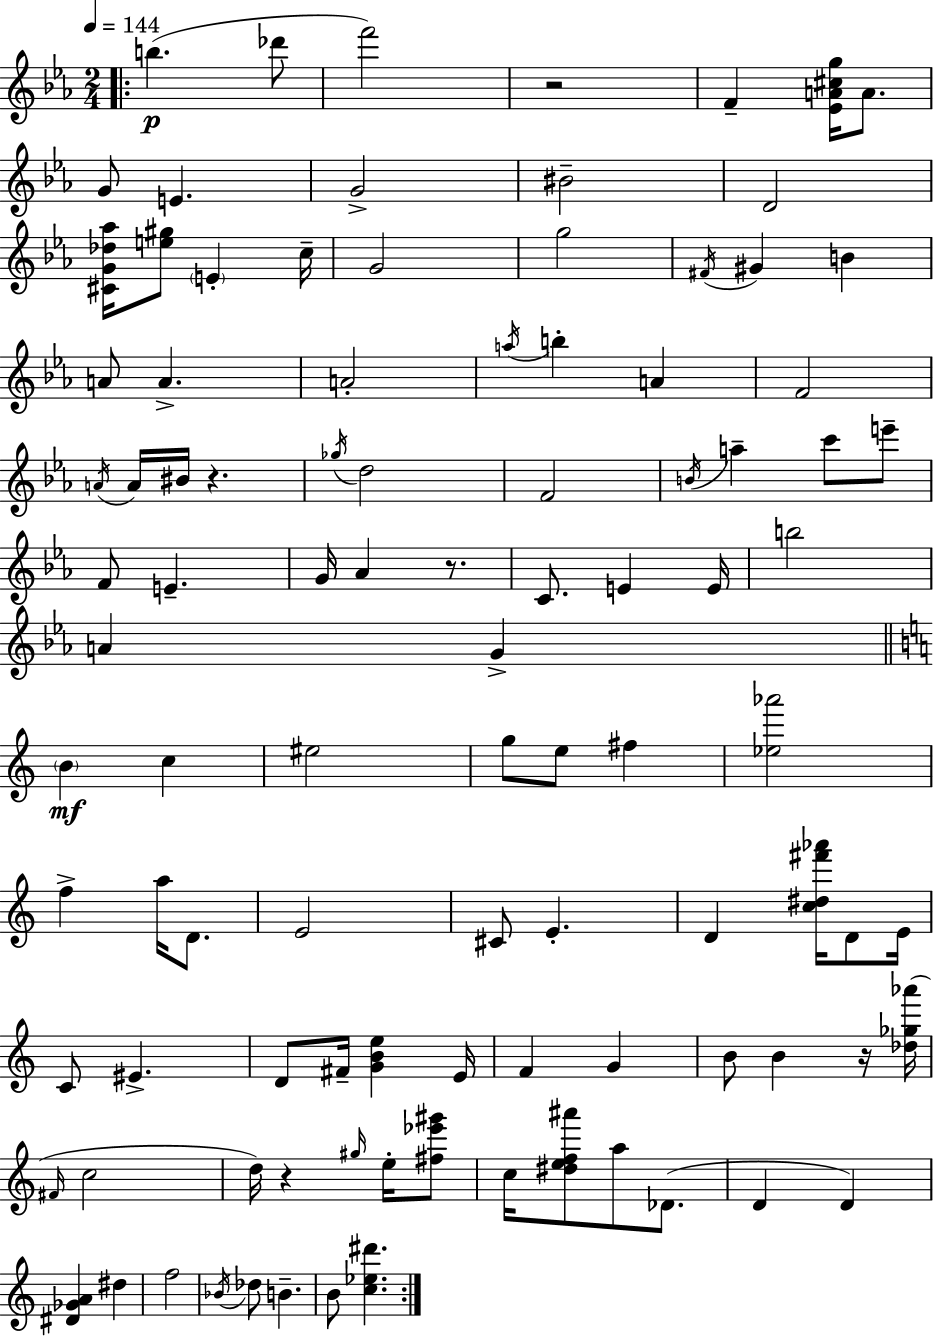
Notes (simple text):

B5/q. Db6/e F6/h R/h F4/q [Eb4,A4,C#5,G5]/s A4/e. G4/e E4/q. G4/h B#4/h D4/h [C#4,G4,Db5,Ab5]/s [E5,G#5]/e E4/q C5/s G4/h G5/h {F#4/s} G#4/q B4/q A4/e A4/q. A4/h {A5/s} B5/q A4/q F4/h {A4/s} A4/s B#4/s R/q. {Gb5/s} D5/h F4/h {B4/s} A5/q C6/e E6/e F4/e E4/q. G4/s Ab4/q R/e. C4/e. E4/q E4/s B5/h A4/q G4/q B4/q C5/q E#5/h G5/e E5/e F#5/q [Eb5,Ab6]/h F5/q A5/s D4/e. E4/h C#4/e E4/q. D4/q [C5,D#5,F#6,Ab6]/s D4/e E4/s C4/e E#4/q. D4/e F#4/s [G4,B4,E5]/q E4/s F4/q G4/q B4/e B4/q R/s [Db5,Gb5,Ab6]/s {F#4/s} C5/h D5/s R/q {G#5/s} E5/s [F#5,Eb6,G#6]/e C5/s [D#5,E5,F5,A#6]/e A5/e Db4/e. D4/q D4/q [D#4,Gb4,A4]/q D#5/q F5/h {Bb4/s} Db5/e B4/q. B4/e [C5,Eb5,D#6]/q.